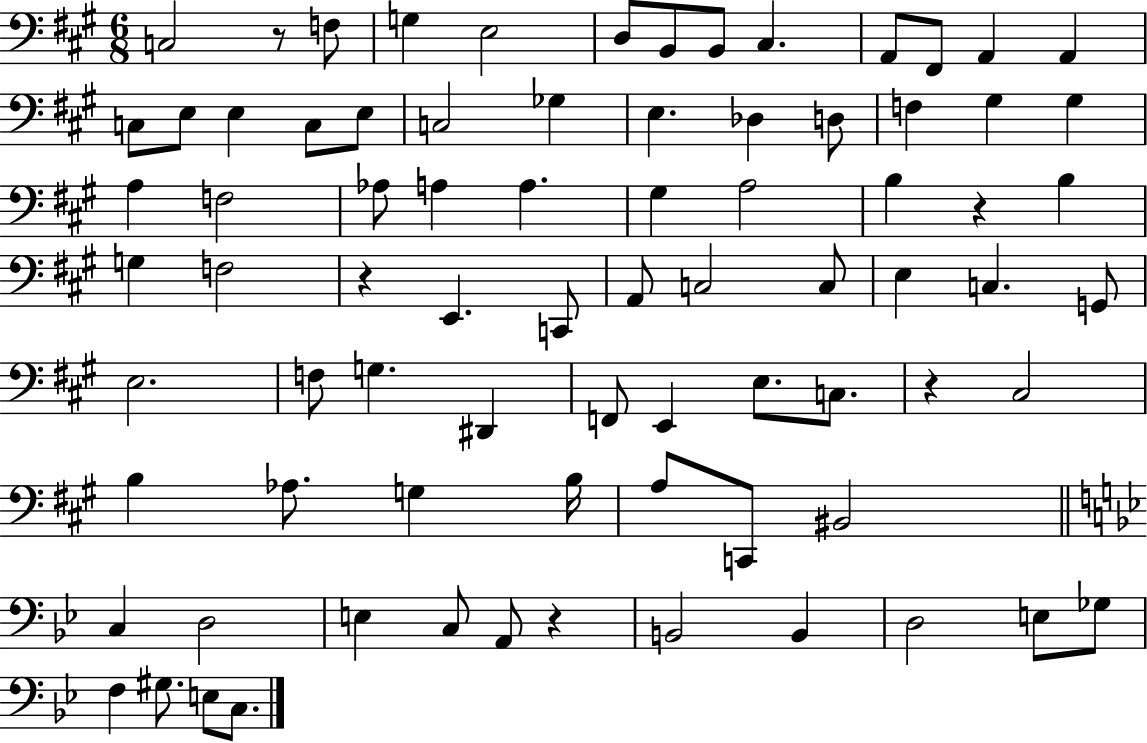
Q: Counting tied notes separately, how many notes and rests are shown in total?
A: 79